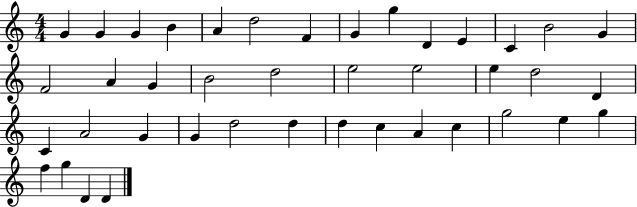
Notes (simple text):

G4/q G4/q G4/q B4/q A4/q D5/h F4/q G4/q G5/q D4/q E4/q C4/q B4/h G4/q F4/h A4/q G4/q B4/h D5/h E5/h E5/h E5/q D5/h D4/q C4/q A4/h G4/q G4/q D5/h D5/q D5/q C5/q A4/q C5/q G5/h E5/q G5/q F5/q G5/q D4/q D4/q